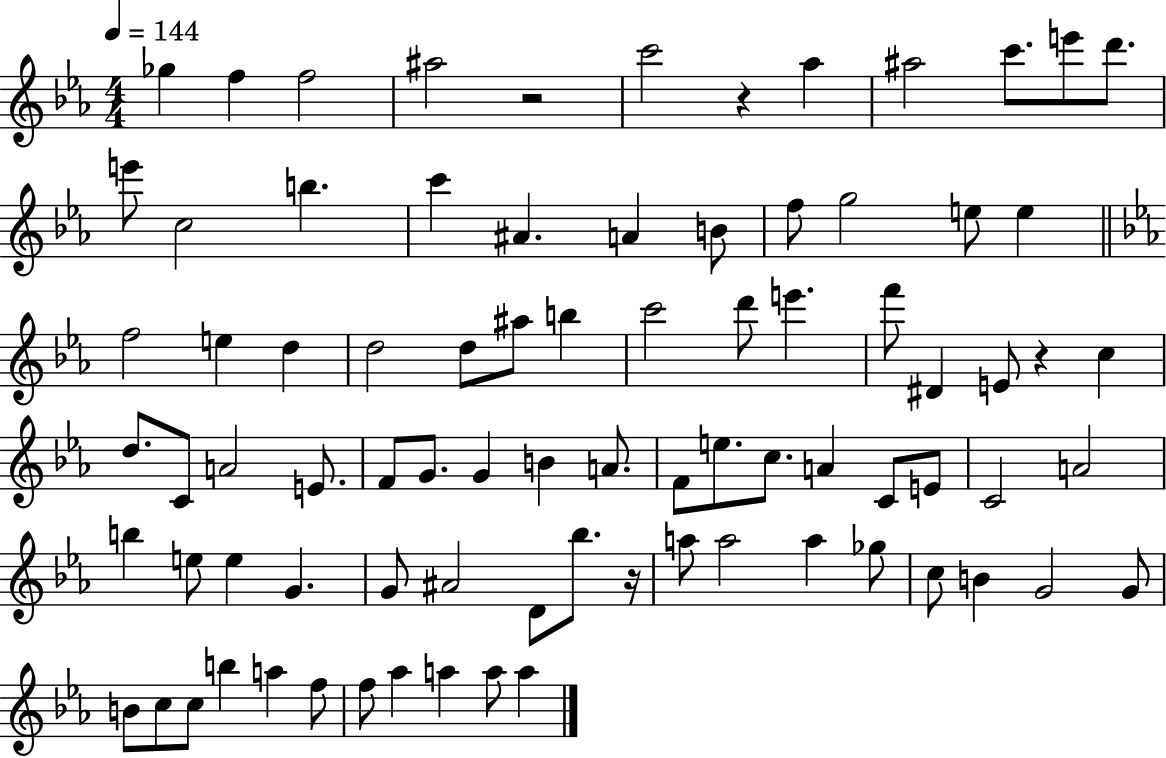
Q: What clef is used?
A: treble